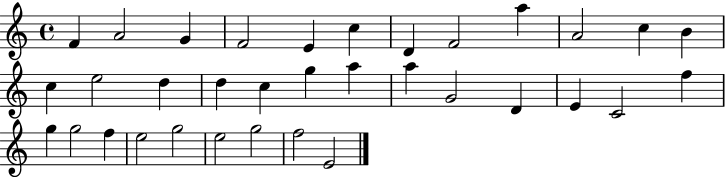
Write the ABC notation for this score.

X:1
T:
M:C
L:1/8
K:C
F2 A4 G2 | F4 E2 c2 | D2 F4 a2 | A4 c2 B2 |
c2 e4 d2 | d2 c2 g2 a2 | a2 G4 D2 | E2 C4 f2 |
g2 g4 f2 | e4 g4 | e4 g4 | f4 E4 |]